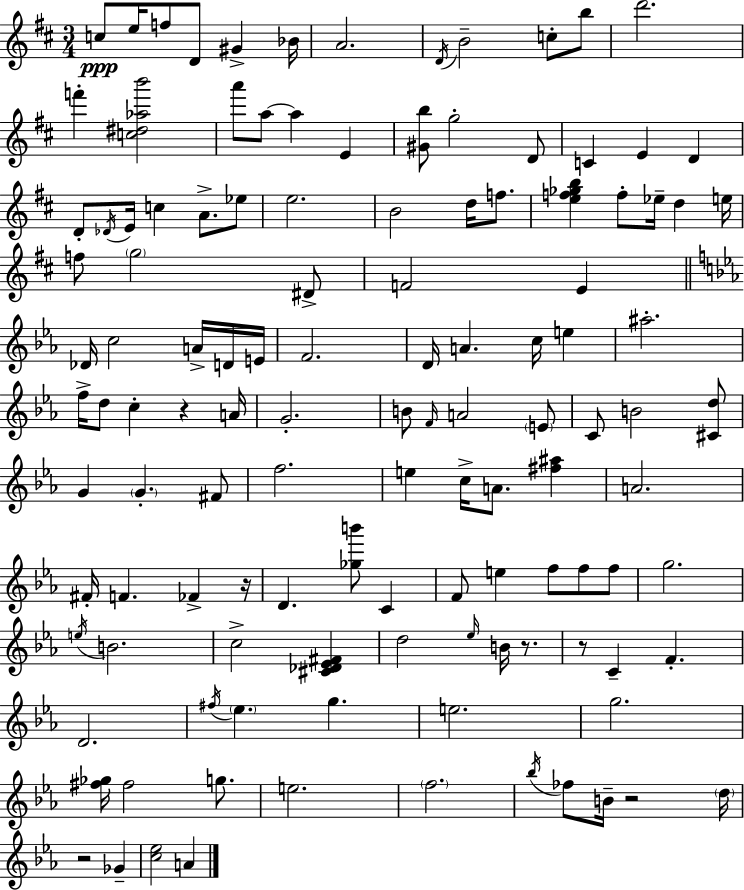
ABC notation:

X:1
T:
M:3/4
L:1/8
K:D
!ppp!=c e/2 =f D !accent!^G2 _B/2 | A6 | {/D/2} !tenuto!B4 .=c b | d'6 |
.=f'2 [=c^d_ab']4 | a' a- a2 E2 | [^Gb] .=g4 D | =C2 E2 D2 |
.D {/_D/2} E/2 =c2 !accent!A3/2 _e | e6 | B4 d/2 =f3/2 | [e=f_gb]2 .=f !tenuto!_e/2 d2 =e/2 |
=f g4 !accent!^D | =F4 E2 ||
K:Eb
_D/2 c4 !accent!=A/2 =D/2 =E/2 | F6 | D/2 =A3 c/2 =e2 | .^a6 |
!accent!f/2 d .c2 z2 =A/2 | .G6 | =B {F/2} =A4 =E | C =B4 [^Cd] |
G2 .G3 ^F | f6 | =e2 !accent!c/2 =A3/2 [^f^a]2 | =A6 |
.^F/2 =F3 !accent!_F2 z/2 | D3 [_g=b'] C2 | F =e2 f f f | g6 |
{/=e/2} =B6 | !accent!c4 [^C_DE^F]2 | d4 {e/2} =B/2 z3/2 | z !tenuto!C2 .F3 |
D6 | {/^f/2} e3 g3 | =e6 | g6 |
[^f_g]/2 ^f4 =g3/2 | =e6 | f6 | {/b/2} _f !tenuto!=B/2 z4 d/2 |
z4 !tenuto!_G2 | [ce]4 =A2 |]